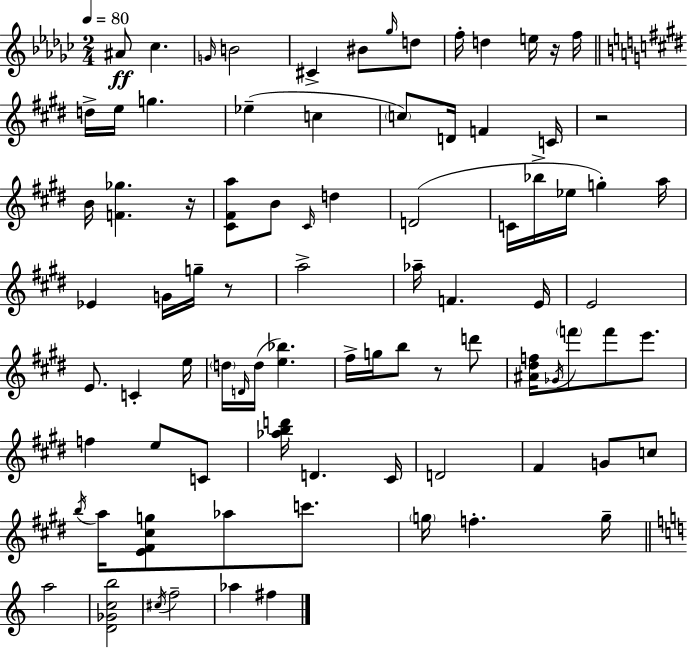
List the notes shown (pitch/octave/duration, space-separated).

A#4/e Cb5/q. {G4/s} B4/h C#4/q B#4/e {Gb5/s} D5/e F5/s D5/q E5/s R/s F5/s D5/s E5/s G5/q. Eb5/q C5/q C5/e D4/s F4/q C4/s R/h B4/s [F4,Gb5]/q. R/s [C#4,F#4,A5]/e B4/e {C#4/s} D5/q D4/h C4/s Bb5/s Eb5/s G5/q A5/s Eb4/q G4/s G5/s R/e A5/h Ab5/s F4/q. E4/s E4/h E4/e. C4/q E5/s D5/s {D4/s} D5/s [E5,Bb5]/q. F#5/s G5/s B5/e R/e D6/e [A#4,D#5,F5]/s {Gb4/s} F6/e F6/e E6/e. F5/q E5/e C4/e [Ab5,B5,D6]/s D4/q. C#4/s D4/h F#4/q G4/e C5/e {B5/s} A5/s [E4,F#4,C#5,G5]/e Ab5/e C6/e. G5/s F5/q. G5/s A5/h [D4,Gb4,C5,B5]/h {C#5/s} F5/h Ab5/q F#5/q